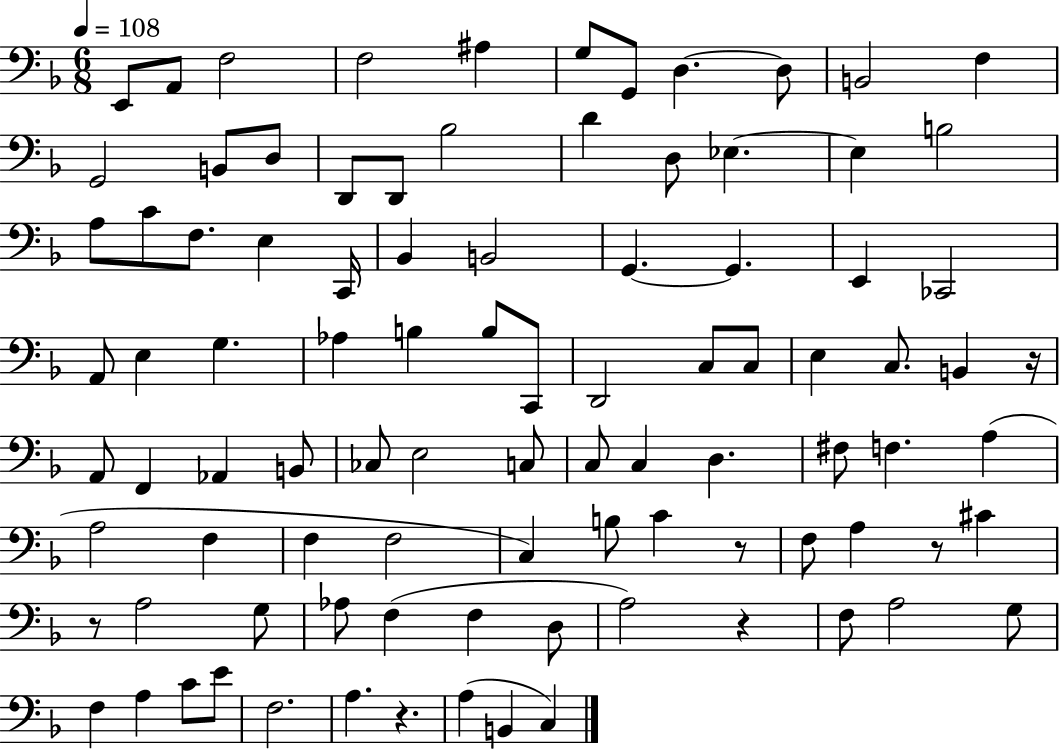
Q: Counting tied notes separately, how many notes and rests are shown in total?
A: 94